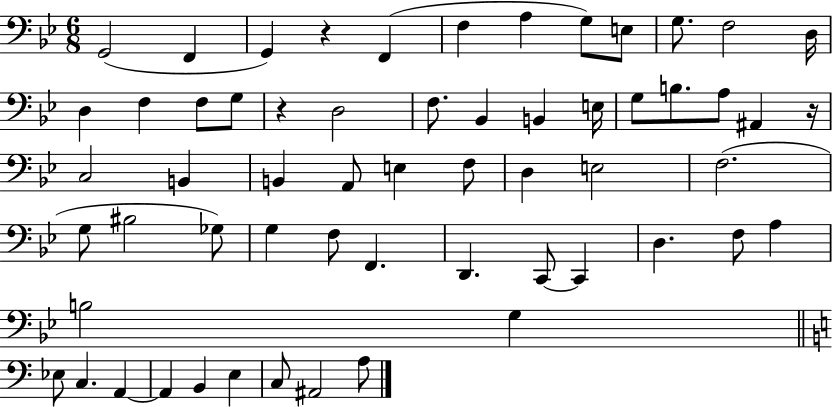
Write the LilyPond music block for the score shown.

{
  \clef bass
  \numericTimeSignature
  \time 6/8
  \key bes \major
  g,2( f,4 | g,4) r4 f,4( | f4 a4 g8) e8 | g8. f2 d16 | \break d4 f4 f8 g8 | r4 d2 | f8. bes,4 b,4 e16 | g8 b8. a8 ais,4 r16 | \break c2 b,4 | b,4 a,8 e4 f8 | d4 e2 | f2.( | \break g8 bis2 ges8) | g4 f8 f,4. | d,4. c,8~ c,4 | d4. f8 a4 | \break b2 g4 | \bar "||" \break \key c \major ees8 c4. a,4~ | a,4 b,4 e4 | c8 ais,2 a8 | \bar "|."
}